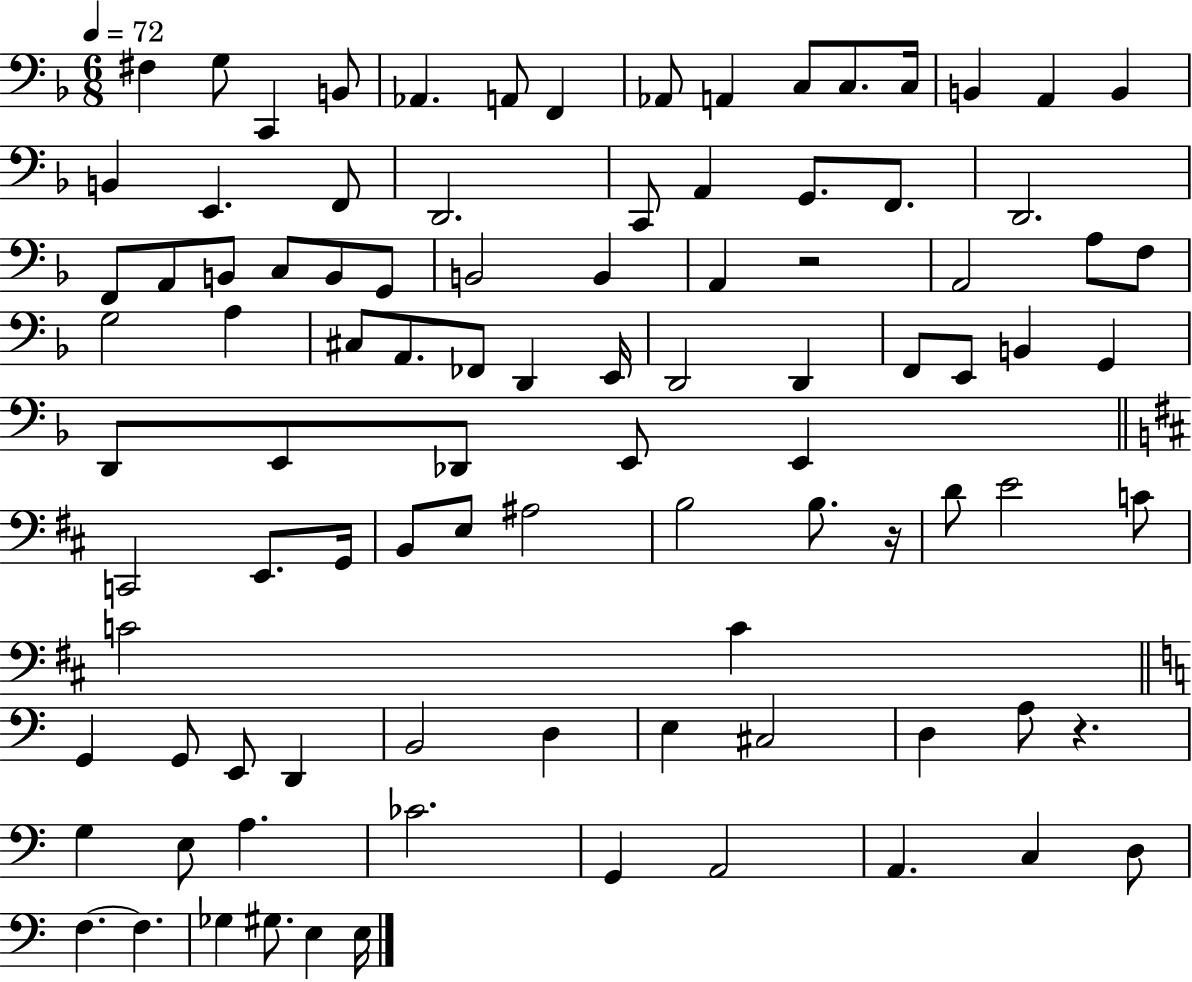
X:1
T:
M:6/8
L:1/8
Q:1/4=72
K:F clef=bass
^F,2 G, C,,2 =B,, | _A,,3 =A,, F,,2 | _A,, =A,,2 C, C,3/2 C,/2 | =B,,2 A,,2 =B,,2 |
=B,,2 E,,3 F,, | D,,6 | C,, A,,2 G,,3/2 F,,3/2 | D,,6 |
F,, A,, =B,, C, =B,, G,, | =B,,4 =B,,2 | A,,2 z4 | A,,4 A, F, |
G,4 A,2 | ^C, A,,3/2 _F,, D,,2 E,,/2 | D,,4 D,,2 | F,, E,, =B,,2 G,,2 |
D,, E,, _D,, E,, E,,2 ||
K:D clef=bass
=C,,4 E,,3/2 G,,/2 | B,, E, ^A,4 | B,4 B,3/2 z/2 | D E4 =C |
=C4 =C2 ||
K:Am clef=bass
G,,2 G,, E,, D,,2 | B,,4 D,2 | E,2 ^C,4 | D,2 A, z3 |
G,2 E, A,3 | _C6 | G,,2 A,,4 | A,,3 C,2 D, |
F,3- F,3 | _G,2 ^G,3/2 E,2 E,/2 |]